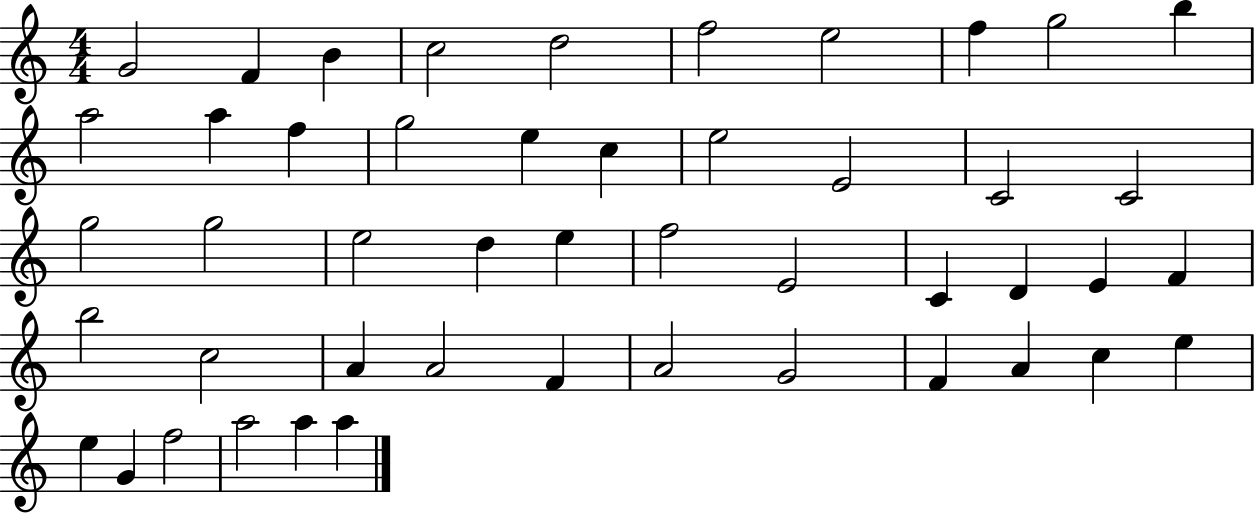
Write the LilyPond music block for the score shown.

{
  \clef treble
  \numericTimeSignature
  \time 4/4
  \key c \major
  g'2 f'4 b'4 | c''2 d''2 | f''2 e''2 | f''4 g''2 b''4 | \break a''2 a''4 f''4 | g''2 e''4 c''4 | e''2 e'2 | c'2 c'2 | \break g''2 g''2 | e''2 d''4 e''4 | f''2 e'2 | c'4 d'4 e'4 f'4 | \break b''2 c''2 | a'4 a'2 f'4 | a'2 g'2 | f'4 a'4 c''4 e''4 | \break e''4 g'4 f''2 | a''2 a''4 a''4 | \bar "|."
}